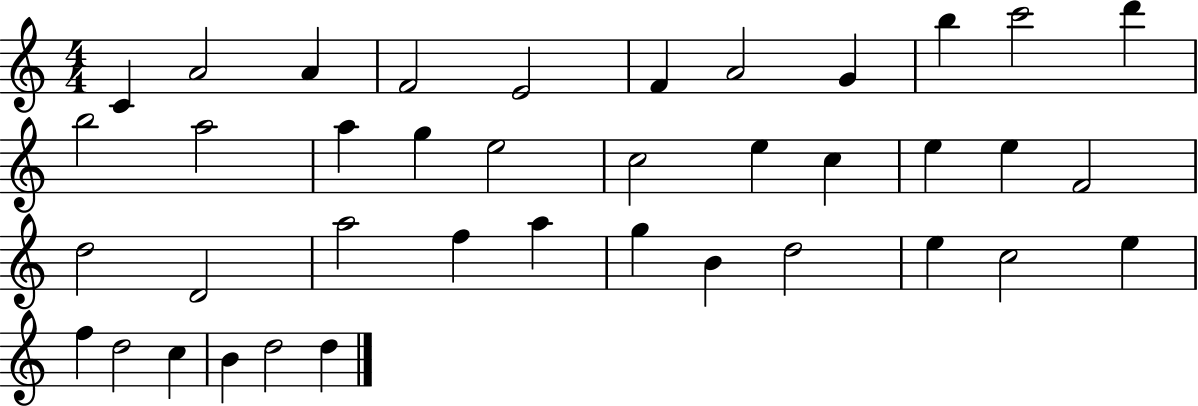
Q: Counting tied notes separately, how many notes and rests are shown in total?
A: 39